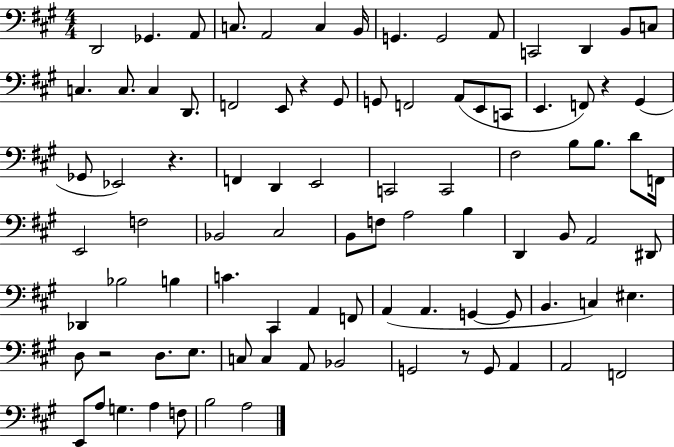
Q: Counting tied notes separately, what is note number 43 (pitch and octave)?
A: F3